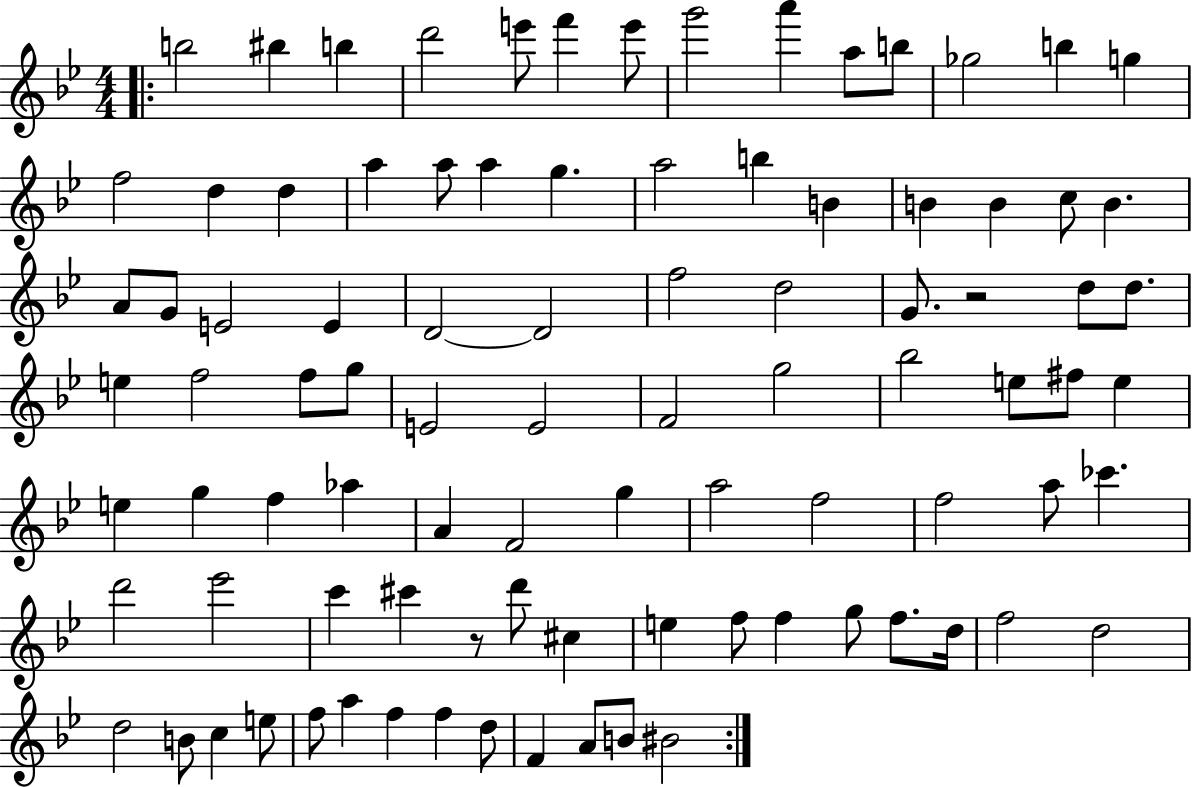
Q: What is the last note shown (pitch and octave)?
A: B#4